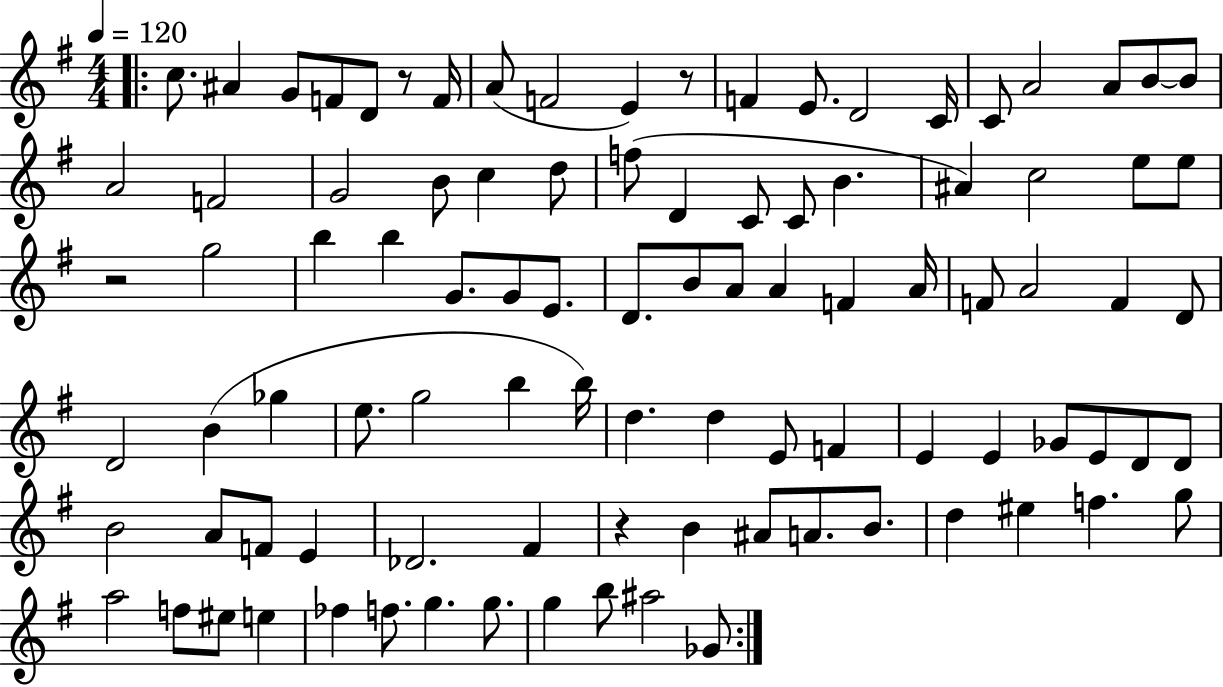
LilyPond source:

{
  \clef treble
  \numericTimeSignature
  \time 4/4
  \key g \major
  \tempo 4 = 120
  \repeat volta 2 { \bar ".|:" c''8. ais'4 g'8 f'8 d'8 r8 f'16 | a'8( f'2 e'4) r8 | f'4 e'8. d'2 c'16 | c'8 a'2 a'8 b'8~ b'8 | \break a'2 f'2 | g'2 b'8 c''4 d''8 | f''8( d'4 c'8 c'8 b'4. | ais'4) c''2 e''8 e''8 | \break r2 g''2 | b''4 b''4 g'8. g'8 e'8. | d'8. b'8 a'8 a'4 f'4 a'16 | f'8 a'2 f'4 d'8 | \break d'2 b'4( ges''4 | e''8. g''2 b''4 b''16) | d''4. d''4 e'8 f'4 | e'4 e'4 ges'8 e'8 d'8 d'8 | \break b'2 a'8 f'8 e'4 | des'2. fis'4 | r4 b'4 ais'8 a'8. b'8. | d''4 eis''4 f''4. g''8 | \break a''2 f''8 eis''8 e''4 | fes''4 f''8. g''4. g''8. | g''4 b''8 ais''2 ges'8 | }
}